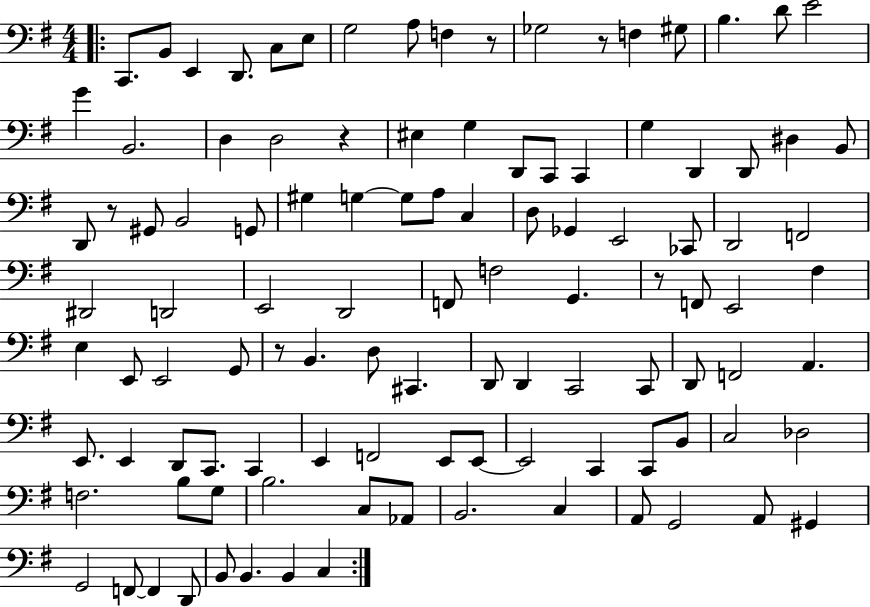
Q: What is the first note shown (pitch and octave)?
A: C2